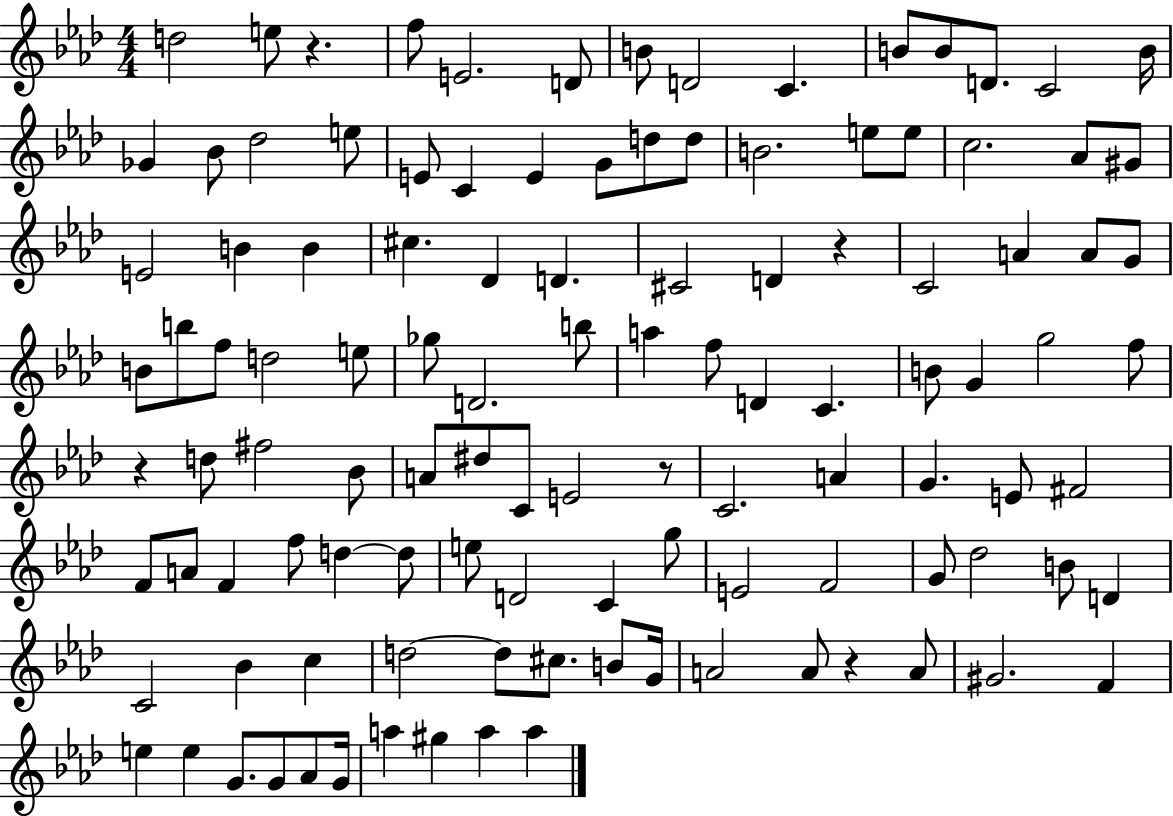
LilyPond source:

{
  \clef treble
  \numericTimeSignature
  \time 4/4
  \key aes \major
  d''2 e''8 r4. | f''8 e'2. d'8 | b'8 d'2 c'4. | b'8 b'8 d'8. c'2 b'16 | \break ges'4 bes'8 des''2 e''8 | e'8 c'4 e'4 g'8 d''8 d''8 | b'2. e''8 e''8 | c''2. aes'8 gis'8 | \break e'2 b'4 b'4 | cis''4. des'4 d'4. | cis'2 d'4 r4 | c'2 a'4 a'8 g'8 | \break b'8 b''8 f''8 d''2 e''8 | ges''8 d'2. b''8 | a''4 f''8 d'4 c'4. | b'8 g'4 g''2 f''8 | \break r4 d''8 fis''2 bes'8 | a'8 dis''8 c'8 e'2 r8 | c'2. a'4 | g'4. e'8 fis'2 | \break f'8 a'8 f'4 f''8 d''4~ d''8 | e''8 d'2 c'4 g''8 | e'2 f'2 | g'8 des''2 b'8 d'4 | \break c'2 bes'4 c''4 | d''2~ d''8 cis''8. b'8 g'16 | a'2 a'8 r4 a'8 | gis'2. f'4 | \break e''4 e''4 g'8. g'8 aes'8 g'16 | a''4 gis''4 a''4 a''4 | \bar "|."
}